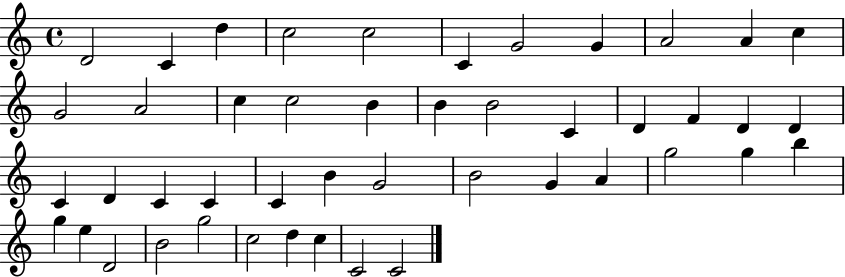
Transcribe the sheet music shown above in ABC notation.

X:1
T:
M:C
L:1/8
K:C
D4 C2 d2 | c4 c4 | C2 G4 G2 | A4 A2 c2 |
G4 A4 | c2 c4 B2 | B2 B4 C2 | D2 F2 D2 D2 |
C2 D2 C2 C2 | C2 B2 G4 | B4 G2 A2 | g4 g2 b2 |
g2 e2 D4 | B4 g4 | c4 d2 c2 | C4 C4 |]